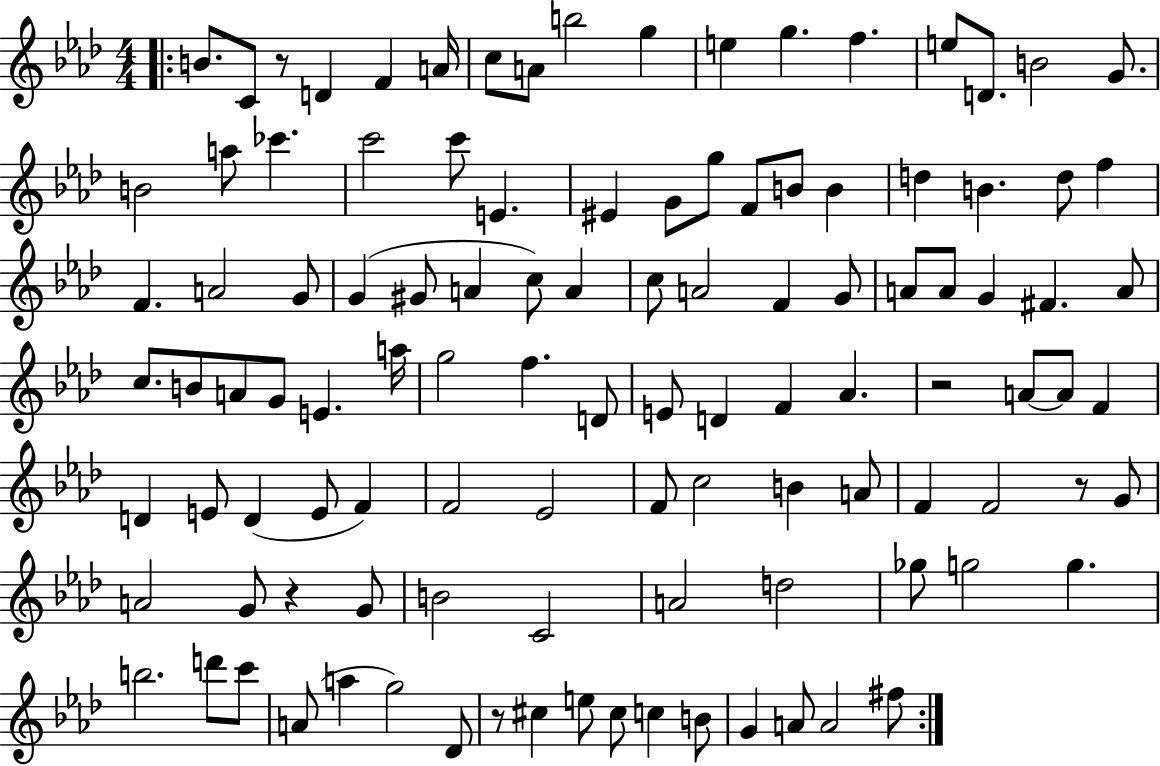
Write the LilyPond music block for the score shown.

{
  \clef treble
  \numericTimeSignature
  \time 4/4
  \key aes \major
  \repeat volta 2 { \bar ".|:" b'8. c'8 r8 d'4 f'4 a'16 | c''8 a'8 b''2 g''4 | e''4 g''4. f''4. | e''8 d'8. b'2 g'8. | \break b'2 a''8 ces'''4. | c'''2 c'''8 e'4. | eis'4 g'8 g''8 f'8 b'8 b'4 | d''4 b'4. d''8 f''4 | \break f'4. a'2 g'8 | g'4( gis'8 a'4 c''8) a'4 | c''8 a'2 f'4 g'8 | a'8 a'8 g'4 fis'4. a'8 | \break c''8. b'8 a'8 g'8 e'4. a''16 | g''2 f''4. d'8 | e'8 d'4 f'4 aes'4. | r2 a'8~ a'8 f'4 | \break d'4 e'8 d'4( e'8 f'4) | f'2 ees'2 | f'8 c''2 b'4 a'8 | f'4 f'2 r8 g'8 | \break a'2 g'8 r4 g'8 | b'2 c'2 | a'2 d''2 | ges''8 g''2 g''4. | \break b''2. d'''8 c'''8 | a'8( a''4 g''2) des'8 | r8 cis''4 e''8 cis''8 c''4 b'8 | g'4 a'8 a'2 fis''8 | \break }
}